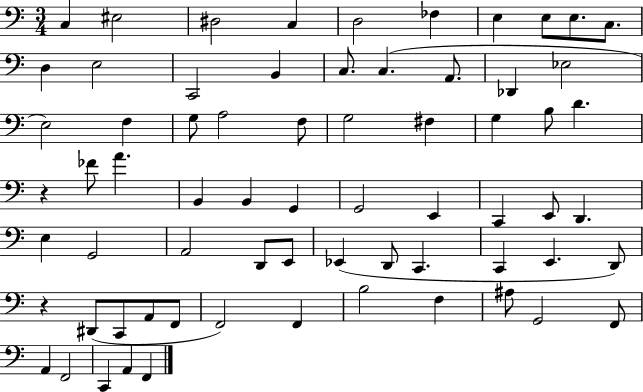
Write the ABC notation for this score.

X:1
T:
M:3/4
L:1/8
K:C clef=bass
C,2 ^E,4 | ^D,4 C,2 | D,4 _F,2 | E,2 E, E,3/2 C,3/2 |
D,2 E,4 | C,,4 B,,2 | C,3/2 (C,3 A,,3/2 | _D,,2 _E,4 |
E,4) F,2 | G, A,4 F, | G,4 ^F,2 | G,2 B, D3 |
z2 _F A3 | B,,2 B,,2 G,,2 | G,,4 E,,2 | C,,2 E,, D,,3 |
E,2 G,,4 | A,,4 D,, E,, | (_E,,2 D,, C,,3 | C,,2 E,,3 D,,) |
z2 (^D,, C,, A,, F,, | F,,4) F,,2 | B,4 F,2 | ^A, G,,4 F,, |
A,,2 F,,4 | C,,2 A,,2 F,,2 |]